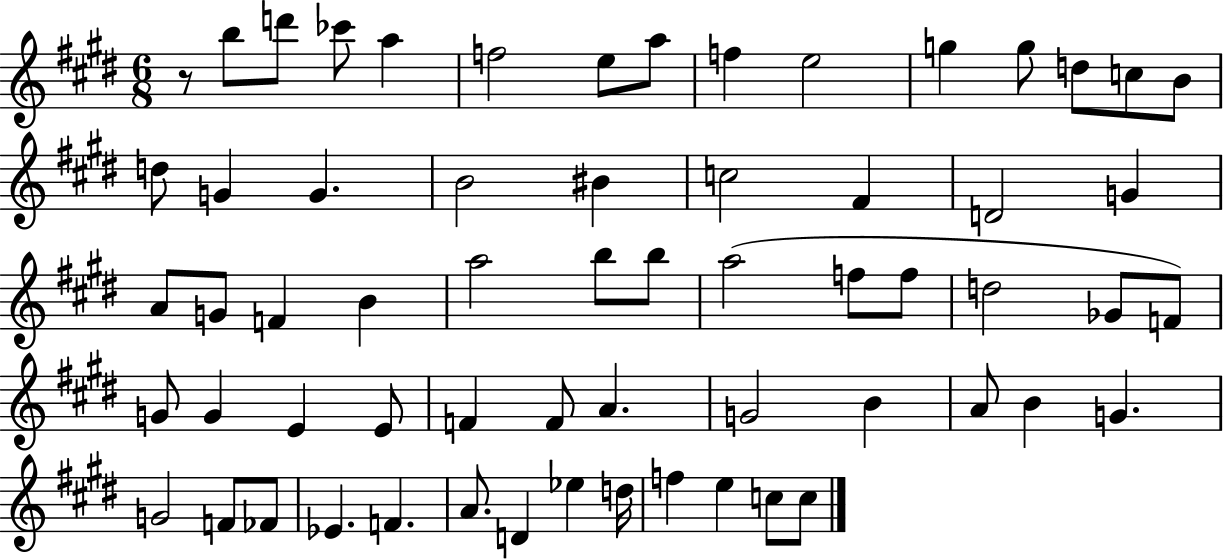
{
  \clef treble
  \numericTimeSignature
  \time 6/8
  \key e \major
  r8 b''8 d'''8 ces'''8 a''4 | f''2 e''8 a''8 | f''4 e''2 | g''4 g''8 d''8 c''8 b'8 | \break d''8 g'4 g'4. | b'2 bis'4 | c''2 fis'4 | d'2 g'4 | \break a'8 g'8 f'4 b'4 | a''2 b''8 b''8 | a''2( f''8 f''8 | d''2 ges'8 f'8) | \break g'8 g'4 e'4 e'8 | f'4 f'8 a'4. | g'2 b'4 | a'8 b'4 g'4. | \break g'2 f'8 fes'8 | ees'4. f'4. | a'8. d'4 ees''4 d''16 | f''4 e''4 c''8 c''8 | \break \bar "|."
}